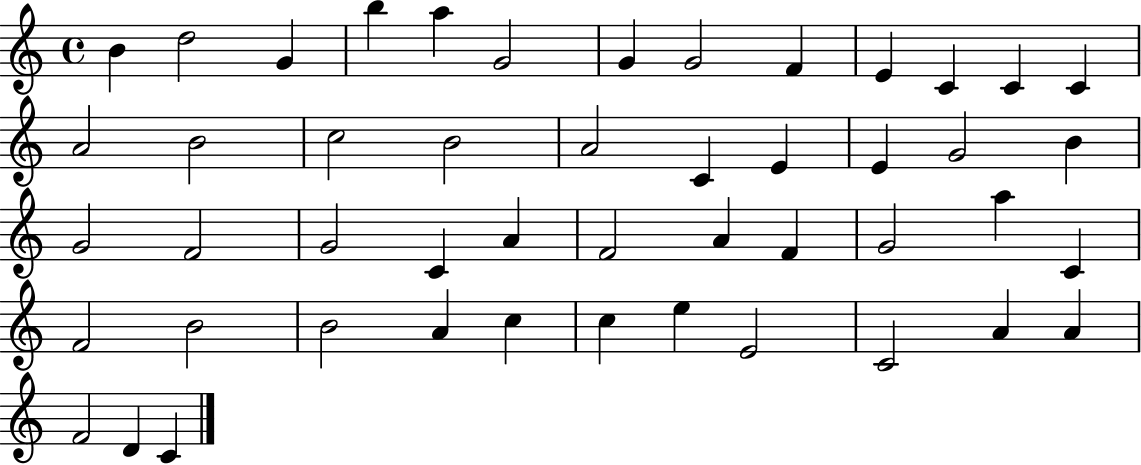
{
  \clef treble
  \time 4/4
  \defaultTimeSignature
  \key c \major
  b'4 d''2 g'4 | b''4 a''4 g'2 | g'4 g'2 f'4 | e'4 c'4 c'4 c'4 | \break a'2 b'2 | c''2 b'2 | a'2 c'4 e'4 | e'4 g'2 b'4 | \break g'2 f'2 | g'2 c'4 a'4 | f'2 a'4 f'4 | g'2 a''4 c'4 | \break f'2 b'2 | b'2 a'4 c''4 | c''4 e''4 e'2 | c'2 a'4 a'4 | \break f'2 d'4 c'4 | \bar "|."
}